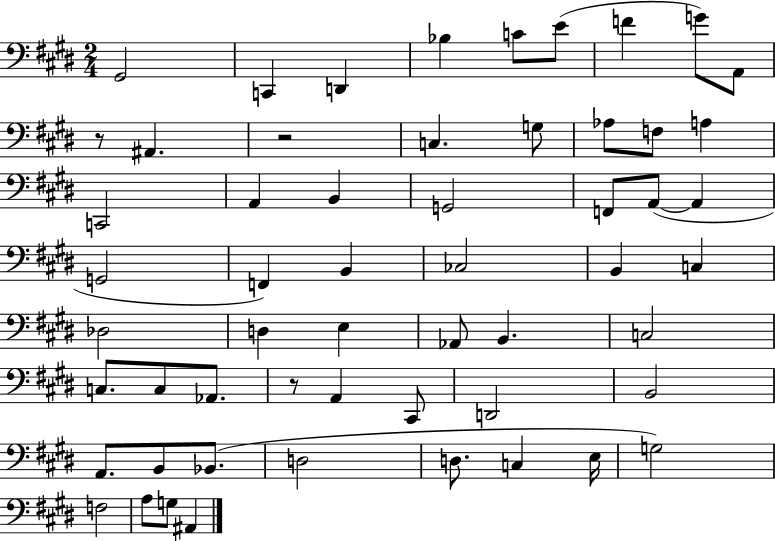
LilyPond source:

{
  \clef bass
  \numericTimeSignature
  \time 2/4
  \key e \major
  gis,2 | c,4 d,4 | bes4 c'8 e'8( | f'4 g'8) a,8 | \break r8 ais,4. | r2 | c4. g8 | aes8 f8 a4 | \break c,2 | a,4 b,4 | g,2 | f,8 a,8~( a,4 | \break g,2 | f,4) b,4 | ces2 | b,4 c4 | \break des2 | d4 e4 | aes,8 b,4. | c2 | \break c8. c8 aes,8. | r8 a,4 cis,8 | d,2 | b,2 | \break a,8. b,8 bes,8.( | d2 | d8. c4 e16 | g2) | \break f2 | a8 g8 ais,4 | \bar "|."
}